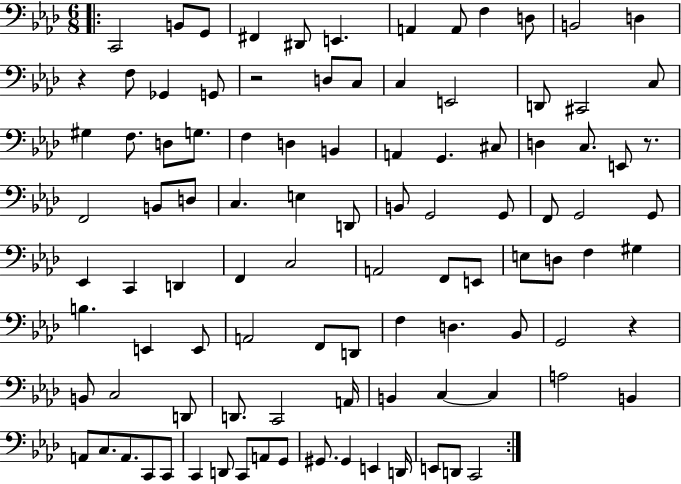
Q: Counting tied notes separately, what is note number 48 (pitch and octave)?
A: Eb2